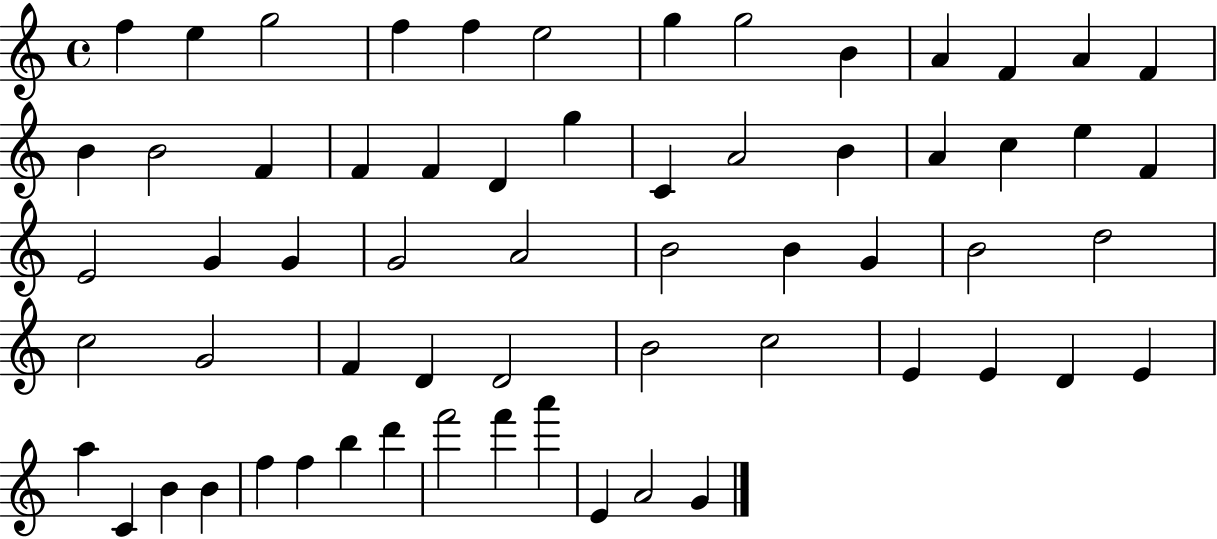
{
  \clef treble
  \time 4/4
  \defaultTimeSignature
  \key c \major
  f''4 e''4 g''2 | f''4 f''4 e''2 | g''4 g''2 b'4 | a'4 f'4 a'4 f'4 | \break b'4 b'2 f'4 | f'4 f'4 d'4 g''4 | c'4 a'2 b'4 | a'4 c''4 e''4 f'4 | \break e'2 g'4 g'4 | g'2 a'2 | b'2 b'4 g'4 | b'2 d''2 | \break c''2 g'2 | f'4 d'4 d'2 | b'2 c''2 | e'4 e'4 d'4 e'4 | \break a''4 c'4 b'4 b'4 | f''4 f''4 b''4 d'''4 | f'''2 f'''4 a'''4 | e'4 a'2 g'4 | \break \bar "|."
}